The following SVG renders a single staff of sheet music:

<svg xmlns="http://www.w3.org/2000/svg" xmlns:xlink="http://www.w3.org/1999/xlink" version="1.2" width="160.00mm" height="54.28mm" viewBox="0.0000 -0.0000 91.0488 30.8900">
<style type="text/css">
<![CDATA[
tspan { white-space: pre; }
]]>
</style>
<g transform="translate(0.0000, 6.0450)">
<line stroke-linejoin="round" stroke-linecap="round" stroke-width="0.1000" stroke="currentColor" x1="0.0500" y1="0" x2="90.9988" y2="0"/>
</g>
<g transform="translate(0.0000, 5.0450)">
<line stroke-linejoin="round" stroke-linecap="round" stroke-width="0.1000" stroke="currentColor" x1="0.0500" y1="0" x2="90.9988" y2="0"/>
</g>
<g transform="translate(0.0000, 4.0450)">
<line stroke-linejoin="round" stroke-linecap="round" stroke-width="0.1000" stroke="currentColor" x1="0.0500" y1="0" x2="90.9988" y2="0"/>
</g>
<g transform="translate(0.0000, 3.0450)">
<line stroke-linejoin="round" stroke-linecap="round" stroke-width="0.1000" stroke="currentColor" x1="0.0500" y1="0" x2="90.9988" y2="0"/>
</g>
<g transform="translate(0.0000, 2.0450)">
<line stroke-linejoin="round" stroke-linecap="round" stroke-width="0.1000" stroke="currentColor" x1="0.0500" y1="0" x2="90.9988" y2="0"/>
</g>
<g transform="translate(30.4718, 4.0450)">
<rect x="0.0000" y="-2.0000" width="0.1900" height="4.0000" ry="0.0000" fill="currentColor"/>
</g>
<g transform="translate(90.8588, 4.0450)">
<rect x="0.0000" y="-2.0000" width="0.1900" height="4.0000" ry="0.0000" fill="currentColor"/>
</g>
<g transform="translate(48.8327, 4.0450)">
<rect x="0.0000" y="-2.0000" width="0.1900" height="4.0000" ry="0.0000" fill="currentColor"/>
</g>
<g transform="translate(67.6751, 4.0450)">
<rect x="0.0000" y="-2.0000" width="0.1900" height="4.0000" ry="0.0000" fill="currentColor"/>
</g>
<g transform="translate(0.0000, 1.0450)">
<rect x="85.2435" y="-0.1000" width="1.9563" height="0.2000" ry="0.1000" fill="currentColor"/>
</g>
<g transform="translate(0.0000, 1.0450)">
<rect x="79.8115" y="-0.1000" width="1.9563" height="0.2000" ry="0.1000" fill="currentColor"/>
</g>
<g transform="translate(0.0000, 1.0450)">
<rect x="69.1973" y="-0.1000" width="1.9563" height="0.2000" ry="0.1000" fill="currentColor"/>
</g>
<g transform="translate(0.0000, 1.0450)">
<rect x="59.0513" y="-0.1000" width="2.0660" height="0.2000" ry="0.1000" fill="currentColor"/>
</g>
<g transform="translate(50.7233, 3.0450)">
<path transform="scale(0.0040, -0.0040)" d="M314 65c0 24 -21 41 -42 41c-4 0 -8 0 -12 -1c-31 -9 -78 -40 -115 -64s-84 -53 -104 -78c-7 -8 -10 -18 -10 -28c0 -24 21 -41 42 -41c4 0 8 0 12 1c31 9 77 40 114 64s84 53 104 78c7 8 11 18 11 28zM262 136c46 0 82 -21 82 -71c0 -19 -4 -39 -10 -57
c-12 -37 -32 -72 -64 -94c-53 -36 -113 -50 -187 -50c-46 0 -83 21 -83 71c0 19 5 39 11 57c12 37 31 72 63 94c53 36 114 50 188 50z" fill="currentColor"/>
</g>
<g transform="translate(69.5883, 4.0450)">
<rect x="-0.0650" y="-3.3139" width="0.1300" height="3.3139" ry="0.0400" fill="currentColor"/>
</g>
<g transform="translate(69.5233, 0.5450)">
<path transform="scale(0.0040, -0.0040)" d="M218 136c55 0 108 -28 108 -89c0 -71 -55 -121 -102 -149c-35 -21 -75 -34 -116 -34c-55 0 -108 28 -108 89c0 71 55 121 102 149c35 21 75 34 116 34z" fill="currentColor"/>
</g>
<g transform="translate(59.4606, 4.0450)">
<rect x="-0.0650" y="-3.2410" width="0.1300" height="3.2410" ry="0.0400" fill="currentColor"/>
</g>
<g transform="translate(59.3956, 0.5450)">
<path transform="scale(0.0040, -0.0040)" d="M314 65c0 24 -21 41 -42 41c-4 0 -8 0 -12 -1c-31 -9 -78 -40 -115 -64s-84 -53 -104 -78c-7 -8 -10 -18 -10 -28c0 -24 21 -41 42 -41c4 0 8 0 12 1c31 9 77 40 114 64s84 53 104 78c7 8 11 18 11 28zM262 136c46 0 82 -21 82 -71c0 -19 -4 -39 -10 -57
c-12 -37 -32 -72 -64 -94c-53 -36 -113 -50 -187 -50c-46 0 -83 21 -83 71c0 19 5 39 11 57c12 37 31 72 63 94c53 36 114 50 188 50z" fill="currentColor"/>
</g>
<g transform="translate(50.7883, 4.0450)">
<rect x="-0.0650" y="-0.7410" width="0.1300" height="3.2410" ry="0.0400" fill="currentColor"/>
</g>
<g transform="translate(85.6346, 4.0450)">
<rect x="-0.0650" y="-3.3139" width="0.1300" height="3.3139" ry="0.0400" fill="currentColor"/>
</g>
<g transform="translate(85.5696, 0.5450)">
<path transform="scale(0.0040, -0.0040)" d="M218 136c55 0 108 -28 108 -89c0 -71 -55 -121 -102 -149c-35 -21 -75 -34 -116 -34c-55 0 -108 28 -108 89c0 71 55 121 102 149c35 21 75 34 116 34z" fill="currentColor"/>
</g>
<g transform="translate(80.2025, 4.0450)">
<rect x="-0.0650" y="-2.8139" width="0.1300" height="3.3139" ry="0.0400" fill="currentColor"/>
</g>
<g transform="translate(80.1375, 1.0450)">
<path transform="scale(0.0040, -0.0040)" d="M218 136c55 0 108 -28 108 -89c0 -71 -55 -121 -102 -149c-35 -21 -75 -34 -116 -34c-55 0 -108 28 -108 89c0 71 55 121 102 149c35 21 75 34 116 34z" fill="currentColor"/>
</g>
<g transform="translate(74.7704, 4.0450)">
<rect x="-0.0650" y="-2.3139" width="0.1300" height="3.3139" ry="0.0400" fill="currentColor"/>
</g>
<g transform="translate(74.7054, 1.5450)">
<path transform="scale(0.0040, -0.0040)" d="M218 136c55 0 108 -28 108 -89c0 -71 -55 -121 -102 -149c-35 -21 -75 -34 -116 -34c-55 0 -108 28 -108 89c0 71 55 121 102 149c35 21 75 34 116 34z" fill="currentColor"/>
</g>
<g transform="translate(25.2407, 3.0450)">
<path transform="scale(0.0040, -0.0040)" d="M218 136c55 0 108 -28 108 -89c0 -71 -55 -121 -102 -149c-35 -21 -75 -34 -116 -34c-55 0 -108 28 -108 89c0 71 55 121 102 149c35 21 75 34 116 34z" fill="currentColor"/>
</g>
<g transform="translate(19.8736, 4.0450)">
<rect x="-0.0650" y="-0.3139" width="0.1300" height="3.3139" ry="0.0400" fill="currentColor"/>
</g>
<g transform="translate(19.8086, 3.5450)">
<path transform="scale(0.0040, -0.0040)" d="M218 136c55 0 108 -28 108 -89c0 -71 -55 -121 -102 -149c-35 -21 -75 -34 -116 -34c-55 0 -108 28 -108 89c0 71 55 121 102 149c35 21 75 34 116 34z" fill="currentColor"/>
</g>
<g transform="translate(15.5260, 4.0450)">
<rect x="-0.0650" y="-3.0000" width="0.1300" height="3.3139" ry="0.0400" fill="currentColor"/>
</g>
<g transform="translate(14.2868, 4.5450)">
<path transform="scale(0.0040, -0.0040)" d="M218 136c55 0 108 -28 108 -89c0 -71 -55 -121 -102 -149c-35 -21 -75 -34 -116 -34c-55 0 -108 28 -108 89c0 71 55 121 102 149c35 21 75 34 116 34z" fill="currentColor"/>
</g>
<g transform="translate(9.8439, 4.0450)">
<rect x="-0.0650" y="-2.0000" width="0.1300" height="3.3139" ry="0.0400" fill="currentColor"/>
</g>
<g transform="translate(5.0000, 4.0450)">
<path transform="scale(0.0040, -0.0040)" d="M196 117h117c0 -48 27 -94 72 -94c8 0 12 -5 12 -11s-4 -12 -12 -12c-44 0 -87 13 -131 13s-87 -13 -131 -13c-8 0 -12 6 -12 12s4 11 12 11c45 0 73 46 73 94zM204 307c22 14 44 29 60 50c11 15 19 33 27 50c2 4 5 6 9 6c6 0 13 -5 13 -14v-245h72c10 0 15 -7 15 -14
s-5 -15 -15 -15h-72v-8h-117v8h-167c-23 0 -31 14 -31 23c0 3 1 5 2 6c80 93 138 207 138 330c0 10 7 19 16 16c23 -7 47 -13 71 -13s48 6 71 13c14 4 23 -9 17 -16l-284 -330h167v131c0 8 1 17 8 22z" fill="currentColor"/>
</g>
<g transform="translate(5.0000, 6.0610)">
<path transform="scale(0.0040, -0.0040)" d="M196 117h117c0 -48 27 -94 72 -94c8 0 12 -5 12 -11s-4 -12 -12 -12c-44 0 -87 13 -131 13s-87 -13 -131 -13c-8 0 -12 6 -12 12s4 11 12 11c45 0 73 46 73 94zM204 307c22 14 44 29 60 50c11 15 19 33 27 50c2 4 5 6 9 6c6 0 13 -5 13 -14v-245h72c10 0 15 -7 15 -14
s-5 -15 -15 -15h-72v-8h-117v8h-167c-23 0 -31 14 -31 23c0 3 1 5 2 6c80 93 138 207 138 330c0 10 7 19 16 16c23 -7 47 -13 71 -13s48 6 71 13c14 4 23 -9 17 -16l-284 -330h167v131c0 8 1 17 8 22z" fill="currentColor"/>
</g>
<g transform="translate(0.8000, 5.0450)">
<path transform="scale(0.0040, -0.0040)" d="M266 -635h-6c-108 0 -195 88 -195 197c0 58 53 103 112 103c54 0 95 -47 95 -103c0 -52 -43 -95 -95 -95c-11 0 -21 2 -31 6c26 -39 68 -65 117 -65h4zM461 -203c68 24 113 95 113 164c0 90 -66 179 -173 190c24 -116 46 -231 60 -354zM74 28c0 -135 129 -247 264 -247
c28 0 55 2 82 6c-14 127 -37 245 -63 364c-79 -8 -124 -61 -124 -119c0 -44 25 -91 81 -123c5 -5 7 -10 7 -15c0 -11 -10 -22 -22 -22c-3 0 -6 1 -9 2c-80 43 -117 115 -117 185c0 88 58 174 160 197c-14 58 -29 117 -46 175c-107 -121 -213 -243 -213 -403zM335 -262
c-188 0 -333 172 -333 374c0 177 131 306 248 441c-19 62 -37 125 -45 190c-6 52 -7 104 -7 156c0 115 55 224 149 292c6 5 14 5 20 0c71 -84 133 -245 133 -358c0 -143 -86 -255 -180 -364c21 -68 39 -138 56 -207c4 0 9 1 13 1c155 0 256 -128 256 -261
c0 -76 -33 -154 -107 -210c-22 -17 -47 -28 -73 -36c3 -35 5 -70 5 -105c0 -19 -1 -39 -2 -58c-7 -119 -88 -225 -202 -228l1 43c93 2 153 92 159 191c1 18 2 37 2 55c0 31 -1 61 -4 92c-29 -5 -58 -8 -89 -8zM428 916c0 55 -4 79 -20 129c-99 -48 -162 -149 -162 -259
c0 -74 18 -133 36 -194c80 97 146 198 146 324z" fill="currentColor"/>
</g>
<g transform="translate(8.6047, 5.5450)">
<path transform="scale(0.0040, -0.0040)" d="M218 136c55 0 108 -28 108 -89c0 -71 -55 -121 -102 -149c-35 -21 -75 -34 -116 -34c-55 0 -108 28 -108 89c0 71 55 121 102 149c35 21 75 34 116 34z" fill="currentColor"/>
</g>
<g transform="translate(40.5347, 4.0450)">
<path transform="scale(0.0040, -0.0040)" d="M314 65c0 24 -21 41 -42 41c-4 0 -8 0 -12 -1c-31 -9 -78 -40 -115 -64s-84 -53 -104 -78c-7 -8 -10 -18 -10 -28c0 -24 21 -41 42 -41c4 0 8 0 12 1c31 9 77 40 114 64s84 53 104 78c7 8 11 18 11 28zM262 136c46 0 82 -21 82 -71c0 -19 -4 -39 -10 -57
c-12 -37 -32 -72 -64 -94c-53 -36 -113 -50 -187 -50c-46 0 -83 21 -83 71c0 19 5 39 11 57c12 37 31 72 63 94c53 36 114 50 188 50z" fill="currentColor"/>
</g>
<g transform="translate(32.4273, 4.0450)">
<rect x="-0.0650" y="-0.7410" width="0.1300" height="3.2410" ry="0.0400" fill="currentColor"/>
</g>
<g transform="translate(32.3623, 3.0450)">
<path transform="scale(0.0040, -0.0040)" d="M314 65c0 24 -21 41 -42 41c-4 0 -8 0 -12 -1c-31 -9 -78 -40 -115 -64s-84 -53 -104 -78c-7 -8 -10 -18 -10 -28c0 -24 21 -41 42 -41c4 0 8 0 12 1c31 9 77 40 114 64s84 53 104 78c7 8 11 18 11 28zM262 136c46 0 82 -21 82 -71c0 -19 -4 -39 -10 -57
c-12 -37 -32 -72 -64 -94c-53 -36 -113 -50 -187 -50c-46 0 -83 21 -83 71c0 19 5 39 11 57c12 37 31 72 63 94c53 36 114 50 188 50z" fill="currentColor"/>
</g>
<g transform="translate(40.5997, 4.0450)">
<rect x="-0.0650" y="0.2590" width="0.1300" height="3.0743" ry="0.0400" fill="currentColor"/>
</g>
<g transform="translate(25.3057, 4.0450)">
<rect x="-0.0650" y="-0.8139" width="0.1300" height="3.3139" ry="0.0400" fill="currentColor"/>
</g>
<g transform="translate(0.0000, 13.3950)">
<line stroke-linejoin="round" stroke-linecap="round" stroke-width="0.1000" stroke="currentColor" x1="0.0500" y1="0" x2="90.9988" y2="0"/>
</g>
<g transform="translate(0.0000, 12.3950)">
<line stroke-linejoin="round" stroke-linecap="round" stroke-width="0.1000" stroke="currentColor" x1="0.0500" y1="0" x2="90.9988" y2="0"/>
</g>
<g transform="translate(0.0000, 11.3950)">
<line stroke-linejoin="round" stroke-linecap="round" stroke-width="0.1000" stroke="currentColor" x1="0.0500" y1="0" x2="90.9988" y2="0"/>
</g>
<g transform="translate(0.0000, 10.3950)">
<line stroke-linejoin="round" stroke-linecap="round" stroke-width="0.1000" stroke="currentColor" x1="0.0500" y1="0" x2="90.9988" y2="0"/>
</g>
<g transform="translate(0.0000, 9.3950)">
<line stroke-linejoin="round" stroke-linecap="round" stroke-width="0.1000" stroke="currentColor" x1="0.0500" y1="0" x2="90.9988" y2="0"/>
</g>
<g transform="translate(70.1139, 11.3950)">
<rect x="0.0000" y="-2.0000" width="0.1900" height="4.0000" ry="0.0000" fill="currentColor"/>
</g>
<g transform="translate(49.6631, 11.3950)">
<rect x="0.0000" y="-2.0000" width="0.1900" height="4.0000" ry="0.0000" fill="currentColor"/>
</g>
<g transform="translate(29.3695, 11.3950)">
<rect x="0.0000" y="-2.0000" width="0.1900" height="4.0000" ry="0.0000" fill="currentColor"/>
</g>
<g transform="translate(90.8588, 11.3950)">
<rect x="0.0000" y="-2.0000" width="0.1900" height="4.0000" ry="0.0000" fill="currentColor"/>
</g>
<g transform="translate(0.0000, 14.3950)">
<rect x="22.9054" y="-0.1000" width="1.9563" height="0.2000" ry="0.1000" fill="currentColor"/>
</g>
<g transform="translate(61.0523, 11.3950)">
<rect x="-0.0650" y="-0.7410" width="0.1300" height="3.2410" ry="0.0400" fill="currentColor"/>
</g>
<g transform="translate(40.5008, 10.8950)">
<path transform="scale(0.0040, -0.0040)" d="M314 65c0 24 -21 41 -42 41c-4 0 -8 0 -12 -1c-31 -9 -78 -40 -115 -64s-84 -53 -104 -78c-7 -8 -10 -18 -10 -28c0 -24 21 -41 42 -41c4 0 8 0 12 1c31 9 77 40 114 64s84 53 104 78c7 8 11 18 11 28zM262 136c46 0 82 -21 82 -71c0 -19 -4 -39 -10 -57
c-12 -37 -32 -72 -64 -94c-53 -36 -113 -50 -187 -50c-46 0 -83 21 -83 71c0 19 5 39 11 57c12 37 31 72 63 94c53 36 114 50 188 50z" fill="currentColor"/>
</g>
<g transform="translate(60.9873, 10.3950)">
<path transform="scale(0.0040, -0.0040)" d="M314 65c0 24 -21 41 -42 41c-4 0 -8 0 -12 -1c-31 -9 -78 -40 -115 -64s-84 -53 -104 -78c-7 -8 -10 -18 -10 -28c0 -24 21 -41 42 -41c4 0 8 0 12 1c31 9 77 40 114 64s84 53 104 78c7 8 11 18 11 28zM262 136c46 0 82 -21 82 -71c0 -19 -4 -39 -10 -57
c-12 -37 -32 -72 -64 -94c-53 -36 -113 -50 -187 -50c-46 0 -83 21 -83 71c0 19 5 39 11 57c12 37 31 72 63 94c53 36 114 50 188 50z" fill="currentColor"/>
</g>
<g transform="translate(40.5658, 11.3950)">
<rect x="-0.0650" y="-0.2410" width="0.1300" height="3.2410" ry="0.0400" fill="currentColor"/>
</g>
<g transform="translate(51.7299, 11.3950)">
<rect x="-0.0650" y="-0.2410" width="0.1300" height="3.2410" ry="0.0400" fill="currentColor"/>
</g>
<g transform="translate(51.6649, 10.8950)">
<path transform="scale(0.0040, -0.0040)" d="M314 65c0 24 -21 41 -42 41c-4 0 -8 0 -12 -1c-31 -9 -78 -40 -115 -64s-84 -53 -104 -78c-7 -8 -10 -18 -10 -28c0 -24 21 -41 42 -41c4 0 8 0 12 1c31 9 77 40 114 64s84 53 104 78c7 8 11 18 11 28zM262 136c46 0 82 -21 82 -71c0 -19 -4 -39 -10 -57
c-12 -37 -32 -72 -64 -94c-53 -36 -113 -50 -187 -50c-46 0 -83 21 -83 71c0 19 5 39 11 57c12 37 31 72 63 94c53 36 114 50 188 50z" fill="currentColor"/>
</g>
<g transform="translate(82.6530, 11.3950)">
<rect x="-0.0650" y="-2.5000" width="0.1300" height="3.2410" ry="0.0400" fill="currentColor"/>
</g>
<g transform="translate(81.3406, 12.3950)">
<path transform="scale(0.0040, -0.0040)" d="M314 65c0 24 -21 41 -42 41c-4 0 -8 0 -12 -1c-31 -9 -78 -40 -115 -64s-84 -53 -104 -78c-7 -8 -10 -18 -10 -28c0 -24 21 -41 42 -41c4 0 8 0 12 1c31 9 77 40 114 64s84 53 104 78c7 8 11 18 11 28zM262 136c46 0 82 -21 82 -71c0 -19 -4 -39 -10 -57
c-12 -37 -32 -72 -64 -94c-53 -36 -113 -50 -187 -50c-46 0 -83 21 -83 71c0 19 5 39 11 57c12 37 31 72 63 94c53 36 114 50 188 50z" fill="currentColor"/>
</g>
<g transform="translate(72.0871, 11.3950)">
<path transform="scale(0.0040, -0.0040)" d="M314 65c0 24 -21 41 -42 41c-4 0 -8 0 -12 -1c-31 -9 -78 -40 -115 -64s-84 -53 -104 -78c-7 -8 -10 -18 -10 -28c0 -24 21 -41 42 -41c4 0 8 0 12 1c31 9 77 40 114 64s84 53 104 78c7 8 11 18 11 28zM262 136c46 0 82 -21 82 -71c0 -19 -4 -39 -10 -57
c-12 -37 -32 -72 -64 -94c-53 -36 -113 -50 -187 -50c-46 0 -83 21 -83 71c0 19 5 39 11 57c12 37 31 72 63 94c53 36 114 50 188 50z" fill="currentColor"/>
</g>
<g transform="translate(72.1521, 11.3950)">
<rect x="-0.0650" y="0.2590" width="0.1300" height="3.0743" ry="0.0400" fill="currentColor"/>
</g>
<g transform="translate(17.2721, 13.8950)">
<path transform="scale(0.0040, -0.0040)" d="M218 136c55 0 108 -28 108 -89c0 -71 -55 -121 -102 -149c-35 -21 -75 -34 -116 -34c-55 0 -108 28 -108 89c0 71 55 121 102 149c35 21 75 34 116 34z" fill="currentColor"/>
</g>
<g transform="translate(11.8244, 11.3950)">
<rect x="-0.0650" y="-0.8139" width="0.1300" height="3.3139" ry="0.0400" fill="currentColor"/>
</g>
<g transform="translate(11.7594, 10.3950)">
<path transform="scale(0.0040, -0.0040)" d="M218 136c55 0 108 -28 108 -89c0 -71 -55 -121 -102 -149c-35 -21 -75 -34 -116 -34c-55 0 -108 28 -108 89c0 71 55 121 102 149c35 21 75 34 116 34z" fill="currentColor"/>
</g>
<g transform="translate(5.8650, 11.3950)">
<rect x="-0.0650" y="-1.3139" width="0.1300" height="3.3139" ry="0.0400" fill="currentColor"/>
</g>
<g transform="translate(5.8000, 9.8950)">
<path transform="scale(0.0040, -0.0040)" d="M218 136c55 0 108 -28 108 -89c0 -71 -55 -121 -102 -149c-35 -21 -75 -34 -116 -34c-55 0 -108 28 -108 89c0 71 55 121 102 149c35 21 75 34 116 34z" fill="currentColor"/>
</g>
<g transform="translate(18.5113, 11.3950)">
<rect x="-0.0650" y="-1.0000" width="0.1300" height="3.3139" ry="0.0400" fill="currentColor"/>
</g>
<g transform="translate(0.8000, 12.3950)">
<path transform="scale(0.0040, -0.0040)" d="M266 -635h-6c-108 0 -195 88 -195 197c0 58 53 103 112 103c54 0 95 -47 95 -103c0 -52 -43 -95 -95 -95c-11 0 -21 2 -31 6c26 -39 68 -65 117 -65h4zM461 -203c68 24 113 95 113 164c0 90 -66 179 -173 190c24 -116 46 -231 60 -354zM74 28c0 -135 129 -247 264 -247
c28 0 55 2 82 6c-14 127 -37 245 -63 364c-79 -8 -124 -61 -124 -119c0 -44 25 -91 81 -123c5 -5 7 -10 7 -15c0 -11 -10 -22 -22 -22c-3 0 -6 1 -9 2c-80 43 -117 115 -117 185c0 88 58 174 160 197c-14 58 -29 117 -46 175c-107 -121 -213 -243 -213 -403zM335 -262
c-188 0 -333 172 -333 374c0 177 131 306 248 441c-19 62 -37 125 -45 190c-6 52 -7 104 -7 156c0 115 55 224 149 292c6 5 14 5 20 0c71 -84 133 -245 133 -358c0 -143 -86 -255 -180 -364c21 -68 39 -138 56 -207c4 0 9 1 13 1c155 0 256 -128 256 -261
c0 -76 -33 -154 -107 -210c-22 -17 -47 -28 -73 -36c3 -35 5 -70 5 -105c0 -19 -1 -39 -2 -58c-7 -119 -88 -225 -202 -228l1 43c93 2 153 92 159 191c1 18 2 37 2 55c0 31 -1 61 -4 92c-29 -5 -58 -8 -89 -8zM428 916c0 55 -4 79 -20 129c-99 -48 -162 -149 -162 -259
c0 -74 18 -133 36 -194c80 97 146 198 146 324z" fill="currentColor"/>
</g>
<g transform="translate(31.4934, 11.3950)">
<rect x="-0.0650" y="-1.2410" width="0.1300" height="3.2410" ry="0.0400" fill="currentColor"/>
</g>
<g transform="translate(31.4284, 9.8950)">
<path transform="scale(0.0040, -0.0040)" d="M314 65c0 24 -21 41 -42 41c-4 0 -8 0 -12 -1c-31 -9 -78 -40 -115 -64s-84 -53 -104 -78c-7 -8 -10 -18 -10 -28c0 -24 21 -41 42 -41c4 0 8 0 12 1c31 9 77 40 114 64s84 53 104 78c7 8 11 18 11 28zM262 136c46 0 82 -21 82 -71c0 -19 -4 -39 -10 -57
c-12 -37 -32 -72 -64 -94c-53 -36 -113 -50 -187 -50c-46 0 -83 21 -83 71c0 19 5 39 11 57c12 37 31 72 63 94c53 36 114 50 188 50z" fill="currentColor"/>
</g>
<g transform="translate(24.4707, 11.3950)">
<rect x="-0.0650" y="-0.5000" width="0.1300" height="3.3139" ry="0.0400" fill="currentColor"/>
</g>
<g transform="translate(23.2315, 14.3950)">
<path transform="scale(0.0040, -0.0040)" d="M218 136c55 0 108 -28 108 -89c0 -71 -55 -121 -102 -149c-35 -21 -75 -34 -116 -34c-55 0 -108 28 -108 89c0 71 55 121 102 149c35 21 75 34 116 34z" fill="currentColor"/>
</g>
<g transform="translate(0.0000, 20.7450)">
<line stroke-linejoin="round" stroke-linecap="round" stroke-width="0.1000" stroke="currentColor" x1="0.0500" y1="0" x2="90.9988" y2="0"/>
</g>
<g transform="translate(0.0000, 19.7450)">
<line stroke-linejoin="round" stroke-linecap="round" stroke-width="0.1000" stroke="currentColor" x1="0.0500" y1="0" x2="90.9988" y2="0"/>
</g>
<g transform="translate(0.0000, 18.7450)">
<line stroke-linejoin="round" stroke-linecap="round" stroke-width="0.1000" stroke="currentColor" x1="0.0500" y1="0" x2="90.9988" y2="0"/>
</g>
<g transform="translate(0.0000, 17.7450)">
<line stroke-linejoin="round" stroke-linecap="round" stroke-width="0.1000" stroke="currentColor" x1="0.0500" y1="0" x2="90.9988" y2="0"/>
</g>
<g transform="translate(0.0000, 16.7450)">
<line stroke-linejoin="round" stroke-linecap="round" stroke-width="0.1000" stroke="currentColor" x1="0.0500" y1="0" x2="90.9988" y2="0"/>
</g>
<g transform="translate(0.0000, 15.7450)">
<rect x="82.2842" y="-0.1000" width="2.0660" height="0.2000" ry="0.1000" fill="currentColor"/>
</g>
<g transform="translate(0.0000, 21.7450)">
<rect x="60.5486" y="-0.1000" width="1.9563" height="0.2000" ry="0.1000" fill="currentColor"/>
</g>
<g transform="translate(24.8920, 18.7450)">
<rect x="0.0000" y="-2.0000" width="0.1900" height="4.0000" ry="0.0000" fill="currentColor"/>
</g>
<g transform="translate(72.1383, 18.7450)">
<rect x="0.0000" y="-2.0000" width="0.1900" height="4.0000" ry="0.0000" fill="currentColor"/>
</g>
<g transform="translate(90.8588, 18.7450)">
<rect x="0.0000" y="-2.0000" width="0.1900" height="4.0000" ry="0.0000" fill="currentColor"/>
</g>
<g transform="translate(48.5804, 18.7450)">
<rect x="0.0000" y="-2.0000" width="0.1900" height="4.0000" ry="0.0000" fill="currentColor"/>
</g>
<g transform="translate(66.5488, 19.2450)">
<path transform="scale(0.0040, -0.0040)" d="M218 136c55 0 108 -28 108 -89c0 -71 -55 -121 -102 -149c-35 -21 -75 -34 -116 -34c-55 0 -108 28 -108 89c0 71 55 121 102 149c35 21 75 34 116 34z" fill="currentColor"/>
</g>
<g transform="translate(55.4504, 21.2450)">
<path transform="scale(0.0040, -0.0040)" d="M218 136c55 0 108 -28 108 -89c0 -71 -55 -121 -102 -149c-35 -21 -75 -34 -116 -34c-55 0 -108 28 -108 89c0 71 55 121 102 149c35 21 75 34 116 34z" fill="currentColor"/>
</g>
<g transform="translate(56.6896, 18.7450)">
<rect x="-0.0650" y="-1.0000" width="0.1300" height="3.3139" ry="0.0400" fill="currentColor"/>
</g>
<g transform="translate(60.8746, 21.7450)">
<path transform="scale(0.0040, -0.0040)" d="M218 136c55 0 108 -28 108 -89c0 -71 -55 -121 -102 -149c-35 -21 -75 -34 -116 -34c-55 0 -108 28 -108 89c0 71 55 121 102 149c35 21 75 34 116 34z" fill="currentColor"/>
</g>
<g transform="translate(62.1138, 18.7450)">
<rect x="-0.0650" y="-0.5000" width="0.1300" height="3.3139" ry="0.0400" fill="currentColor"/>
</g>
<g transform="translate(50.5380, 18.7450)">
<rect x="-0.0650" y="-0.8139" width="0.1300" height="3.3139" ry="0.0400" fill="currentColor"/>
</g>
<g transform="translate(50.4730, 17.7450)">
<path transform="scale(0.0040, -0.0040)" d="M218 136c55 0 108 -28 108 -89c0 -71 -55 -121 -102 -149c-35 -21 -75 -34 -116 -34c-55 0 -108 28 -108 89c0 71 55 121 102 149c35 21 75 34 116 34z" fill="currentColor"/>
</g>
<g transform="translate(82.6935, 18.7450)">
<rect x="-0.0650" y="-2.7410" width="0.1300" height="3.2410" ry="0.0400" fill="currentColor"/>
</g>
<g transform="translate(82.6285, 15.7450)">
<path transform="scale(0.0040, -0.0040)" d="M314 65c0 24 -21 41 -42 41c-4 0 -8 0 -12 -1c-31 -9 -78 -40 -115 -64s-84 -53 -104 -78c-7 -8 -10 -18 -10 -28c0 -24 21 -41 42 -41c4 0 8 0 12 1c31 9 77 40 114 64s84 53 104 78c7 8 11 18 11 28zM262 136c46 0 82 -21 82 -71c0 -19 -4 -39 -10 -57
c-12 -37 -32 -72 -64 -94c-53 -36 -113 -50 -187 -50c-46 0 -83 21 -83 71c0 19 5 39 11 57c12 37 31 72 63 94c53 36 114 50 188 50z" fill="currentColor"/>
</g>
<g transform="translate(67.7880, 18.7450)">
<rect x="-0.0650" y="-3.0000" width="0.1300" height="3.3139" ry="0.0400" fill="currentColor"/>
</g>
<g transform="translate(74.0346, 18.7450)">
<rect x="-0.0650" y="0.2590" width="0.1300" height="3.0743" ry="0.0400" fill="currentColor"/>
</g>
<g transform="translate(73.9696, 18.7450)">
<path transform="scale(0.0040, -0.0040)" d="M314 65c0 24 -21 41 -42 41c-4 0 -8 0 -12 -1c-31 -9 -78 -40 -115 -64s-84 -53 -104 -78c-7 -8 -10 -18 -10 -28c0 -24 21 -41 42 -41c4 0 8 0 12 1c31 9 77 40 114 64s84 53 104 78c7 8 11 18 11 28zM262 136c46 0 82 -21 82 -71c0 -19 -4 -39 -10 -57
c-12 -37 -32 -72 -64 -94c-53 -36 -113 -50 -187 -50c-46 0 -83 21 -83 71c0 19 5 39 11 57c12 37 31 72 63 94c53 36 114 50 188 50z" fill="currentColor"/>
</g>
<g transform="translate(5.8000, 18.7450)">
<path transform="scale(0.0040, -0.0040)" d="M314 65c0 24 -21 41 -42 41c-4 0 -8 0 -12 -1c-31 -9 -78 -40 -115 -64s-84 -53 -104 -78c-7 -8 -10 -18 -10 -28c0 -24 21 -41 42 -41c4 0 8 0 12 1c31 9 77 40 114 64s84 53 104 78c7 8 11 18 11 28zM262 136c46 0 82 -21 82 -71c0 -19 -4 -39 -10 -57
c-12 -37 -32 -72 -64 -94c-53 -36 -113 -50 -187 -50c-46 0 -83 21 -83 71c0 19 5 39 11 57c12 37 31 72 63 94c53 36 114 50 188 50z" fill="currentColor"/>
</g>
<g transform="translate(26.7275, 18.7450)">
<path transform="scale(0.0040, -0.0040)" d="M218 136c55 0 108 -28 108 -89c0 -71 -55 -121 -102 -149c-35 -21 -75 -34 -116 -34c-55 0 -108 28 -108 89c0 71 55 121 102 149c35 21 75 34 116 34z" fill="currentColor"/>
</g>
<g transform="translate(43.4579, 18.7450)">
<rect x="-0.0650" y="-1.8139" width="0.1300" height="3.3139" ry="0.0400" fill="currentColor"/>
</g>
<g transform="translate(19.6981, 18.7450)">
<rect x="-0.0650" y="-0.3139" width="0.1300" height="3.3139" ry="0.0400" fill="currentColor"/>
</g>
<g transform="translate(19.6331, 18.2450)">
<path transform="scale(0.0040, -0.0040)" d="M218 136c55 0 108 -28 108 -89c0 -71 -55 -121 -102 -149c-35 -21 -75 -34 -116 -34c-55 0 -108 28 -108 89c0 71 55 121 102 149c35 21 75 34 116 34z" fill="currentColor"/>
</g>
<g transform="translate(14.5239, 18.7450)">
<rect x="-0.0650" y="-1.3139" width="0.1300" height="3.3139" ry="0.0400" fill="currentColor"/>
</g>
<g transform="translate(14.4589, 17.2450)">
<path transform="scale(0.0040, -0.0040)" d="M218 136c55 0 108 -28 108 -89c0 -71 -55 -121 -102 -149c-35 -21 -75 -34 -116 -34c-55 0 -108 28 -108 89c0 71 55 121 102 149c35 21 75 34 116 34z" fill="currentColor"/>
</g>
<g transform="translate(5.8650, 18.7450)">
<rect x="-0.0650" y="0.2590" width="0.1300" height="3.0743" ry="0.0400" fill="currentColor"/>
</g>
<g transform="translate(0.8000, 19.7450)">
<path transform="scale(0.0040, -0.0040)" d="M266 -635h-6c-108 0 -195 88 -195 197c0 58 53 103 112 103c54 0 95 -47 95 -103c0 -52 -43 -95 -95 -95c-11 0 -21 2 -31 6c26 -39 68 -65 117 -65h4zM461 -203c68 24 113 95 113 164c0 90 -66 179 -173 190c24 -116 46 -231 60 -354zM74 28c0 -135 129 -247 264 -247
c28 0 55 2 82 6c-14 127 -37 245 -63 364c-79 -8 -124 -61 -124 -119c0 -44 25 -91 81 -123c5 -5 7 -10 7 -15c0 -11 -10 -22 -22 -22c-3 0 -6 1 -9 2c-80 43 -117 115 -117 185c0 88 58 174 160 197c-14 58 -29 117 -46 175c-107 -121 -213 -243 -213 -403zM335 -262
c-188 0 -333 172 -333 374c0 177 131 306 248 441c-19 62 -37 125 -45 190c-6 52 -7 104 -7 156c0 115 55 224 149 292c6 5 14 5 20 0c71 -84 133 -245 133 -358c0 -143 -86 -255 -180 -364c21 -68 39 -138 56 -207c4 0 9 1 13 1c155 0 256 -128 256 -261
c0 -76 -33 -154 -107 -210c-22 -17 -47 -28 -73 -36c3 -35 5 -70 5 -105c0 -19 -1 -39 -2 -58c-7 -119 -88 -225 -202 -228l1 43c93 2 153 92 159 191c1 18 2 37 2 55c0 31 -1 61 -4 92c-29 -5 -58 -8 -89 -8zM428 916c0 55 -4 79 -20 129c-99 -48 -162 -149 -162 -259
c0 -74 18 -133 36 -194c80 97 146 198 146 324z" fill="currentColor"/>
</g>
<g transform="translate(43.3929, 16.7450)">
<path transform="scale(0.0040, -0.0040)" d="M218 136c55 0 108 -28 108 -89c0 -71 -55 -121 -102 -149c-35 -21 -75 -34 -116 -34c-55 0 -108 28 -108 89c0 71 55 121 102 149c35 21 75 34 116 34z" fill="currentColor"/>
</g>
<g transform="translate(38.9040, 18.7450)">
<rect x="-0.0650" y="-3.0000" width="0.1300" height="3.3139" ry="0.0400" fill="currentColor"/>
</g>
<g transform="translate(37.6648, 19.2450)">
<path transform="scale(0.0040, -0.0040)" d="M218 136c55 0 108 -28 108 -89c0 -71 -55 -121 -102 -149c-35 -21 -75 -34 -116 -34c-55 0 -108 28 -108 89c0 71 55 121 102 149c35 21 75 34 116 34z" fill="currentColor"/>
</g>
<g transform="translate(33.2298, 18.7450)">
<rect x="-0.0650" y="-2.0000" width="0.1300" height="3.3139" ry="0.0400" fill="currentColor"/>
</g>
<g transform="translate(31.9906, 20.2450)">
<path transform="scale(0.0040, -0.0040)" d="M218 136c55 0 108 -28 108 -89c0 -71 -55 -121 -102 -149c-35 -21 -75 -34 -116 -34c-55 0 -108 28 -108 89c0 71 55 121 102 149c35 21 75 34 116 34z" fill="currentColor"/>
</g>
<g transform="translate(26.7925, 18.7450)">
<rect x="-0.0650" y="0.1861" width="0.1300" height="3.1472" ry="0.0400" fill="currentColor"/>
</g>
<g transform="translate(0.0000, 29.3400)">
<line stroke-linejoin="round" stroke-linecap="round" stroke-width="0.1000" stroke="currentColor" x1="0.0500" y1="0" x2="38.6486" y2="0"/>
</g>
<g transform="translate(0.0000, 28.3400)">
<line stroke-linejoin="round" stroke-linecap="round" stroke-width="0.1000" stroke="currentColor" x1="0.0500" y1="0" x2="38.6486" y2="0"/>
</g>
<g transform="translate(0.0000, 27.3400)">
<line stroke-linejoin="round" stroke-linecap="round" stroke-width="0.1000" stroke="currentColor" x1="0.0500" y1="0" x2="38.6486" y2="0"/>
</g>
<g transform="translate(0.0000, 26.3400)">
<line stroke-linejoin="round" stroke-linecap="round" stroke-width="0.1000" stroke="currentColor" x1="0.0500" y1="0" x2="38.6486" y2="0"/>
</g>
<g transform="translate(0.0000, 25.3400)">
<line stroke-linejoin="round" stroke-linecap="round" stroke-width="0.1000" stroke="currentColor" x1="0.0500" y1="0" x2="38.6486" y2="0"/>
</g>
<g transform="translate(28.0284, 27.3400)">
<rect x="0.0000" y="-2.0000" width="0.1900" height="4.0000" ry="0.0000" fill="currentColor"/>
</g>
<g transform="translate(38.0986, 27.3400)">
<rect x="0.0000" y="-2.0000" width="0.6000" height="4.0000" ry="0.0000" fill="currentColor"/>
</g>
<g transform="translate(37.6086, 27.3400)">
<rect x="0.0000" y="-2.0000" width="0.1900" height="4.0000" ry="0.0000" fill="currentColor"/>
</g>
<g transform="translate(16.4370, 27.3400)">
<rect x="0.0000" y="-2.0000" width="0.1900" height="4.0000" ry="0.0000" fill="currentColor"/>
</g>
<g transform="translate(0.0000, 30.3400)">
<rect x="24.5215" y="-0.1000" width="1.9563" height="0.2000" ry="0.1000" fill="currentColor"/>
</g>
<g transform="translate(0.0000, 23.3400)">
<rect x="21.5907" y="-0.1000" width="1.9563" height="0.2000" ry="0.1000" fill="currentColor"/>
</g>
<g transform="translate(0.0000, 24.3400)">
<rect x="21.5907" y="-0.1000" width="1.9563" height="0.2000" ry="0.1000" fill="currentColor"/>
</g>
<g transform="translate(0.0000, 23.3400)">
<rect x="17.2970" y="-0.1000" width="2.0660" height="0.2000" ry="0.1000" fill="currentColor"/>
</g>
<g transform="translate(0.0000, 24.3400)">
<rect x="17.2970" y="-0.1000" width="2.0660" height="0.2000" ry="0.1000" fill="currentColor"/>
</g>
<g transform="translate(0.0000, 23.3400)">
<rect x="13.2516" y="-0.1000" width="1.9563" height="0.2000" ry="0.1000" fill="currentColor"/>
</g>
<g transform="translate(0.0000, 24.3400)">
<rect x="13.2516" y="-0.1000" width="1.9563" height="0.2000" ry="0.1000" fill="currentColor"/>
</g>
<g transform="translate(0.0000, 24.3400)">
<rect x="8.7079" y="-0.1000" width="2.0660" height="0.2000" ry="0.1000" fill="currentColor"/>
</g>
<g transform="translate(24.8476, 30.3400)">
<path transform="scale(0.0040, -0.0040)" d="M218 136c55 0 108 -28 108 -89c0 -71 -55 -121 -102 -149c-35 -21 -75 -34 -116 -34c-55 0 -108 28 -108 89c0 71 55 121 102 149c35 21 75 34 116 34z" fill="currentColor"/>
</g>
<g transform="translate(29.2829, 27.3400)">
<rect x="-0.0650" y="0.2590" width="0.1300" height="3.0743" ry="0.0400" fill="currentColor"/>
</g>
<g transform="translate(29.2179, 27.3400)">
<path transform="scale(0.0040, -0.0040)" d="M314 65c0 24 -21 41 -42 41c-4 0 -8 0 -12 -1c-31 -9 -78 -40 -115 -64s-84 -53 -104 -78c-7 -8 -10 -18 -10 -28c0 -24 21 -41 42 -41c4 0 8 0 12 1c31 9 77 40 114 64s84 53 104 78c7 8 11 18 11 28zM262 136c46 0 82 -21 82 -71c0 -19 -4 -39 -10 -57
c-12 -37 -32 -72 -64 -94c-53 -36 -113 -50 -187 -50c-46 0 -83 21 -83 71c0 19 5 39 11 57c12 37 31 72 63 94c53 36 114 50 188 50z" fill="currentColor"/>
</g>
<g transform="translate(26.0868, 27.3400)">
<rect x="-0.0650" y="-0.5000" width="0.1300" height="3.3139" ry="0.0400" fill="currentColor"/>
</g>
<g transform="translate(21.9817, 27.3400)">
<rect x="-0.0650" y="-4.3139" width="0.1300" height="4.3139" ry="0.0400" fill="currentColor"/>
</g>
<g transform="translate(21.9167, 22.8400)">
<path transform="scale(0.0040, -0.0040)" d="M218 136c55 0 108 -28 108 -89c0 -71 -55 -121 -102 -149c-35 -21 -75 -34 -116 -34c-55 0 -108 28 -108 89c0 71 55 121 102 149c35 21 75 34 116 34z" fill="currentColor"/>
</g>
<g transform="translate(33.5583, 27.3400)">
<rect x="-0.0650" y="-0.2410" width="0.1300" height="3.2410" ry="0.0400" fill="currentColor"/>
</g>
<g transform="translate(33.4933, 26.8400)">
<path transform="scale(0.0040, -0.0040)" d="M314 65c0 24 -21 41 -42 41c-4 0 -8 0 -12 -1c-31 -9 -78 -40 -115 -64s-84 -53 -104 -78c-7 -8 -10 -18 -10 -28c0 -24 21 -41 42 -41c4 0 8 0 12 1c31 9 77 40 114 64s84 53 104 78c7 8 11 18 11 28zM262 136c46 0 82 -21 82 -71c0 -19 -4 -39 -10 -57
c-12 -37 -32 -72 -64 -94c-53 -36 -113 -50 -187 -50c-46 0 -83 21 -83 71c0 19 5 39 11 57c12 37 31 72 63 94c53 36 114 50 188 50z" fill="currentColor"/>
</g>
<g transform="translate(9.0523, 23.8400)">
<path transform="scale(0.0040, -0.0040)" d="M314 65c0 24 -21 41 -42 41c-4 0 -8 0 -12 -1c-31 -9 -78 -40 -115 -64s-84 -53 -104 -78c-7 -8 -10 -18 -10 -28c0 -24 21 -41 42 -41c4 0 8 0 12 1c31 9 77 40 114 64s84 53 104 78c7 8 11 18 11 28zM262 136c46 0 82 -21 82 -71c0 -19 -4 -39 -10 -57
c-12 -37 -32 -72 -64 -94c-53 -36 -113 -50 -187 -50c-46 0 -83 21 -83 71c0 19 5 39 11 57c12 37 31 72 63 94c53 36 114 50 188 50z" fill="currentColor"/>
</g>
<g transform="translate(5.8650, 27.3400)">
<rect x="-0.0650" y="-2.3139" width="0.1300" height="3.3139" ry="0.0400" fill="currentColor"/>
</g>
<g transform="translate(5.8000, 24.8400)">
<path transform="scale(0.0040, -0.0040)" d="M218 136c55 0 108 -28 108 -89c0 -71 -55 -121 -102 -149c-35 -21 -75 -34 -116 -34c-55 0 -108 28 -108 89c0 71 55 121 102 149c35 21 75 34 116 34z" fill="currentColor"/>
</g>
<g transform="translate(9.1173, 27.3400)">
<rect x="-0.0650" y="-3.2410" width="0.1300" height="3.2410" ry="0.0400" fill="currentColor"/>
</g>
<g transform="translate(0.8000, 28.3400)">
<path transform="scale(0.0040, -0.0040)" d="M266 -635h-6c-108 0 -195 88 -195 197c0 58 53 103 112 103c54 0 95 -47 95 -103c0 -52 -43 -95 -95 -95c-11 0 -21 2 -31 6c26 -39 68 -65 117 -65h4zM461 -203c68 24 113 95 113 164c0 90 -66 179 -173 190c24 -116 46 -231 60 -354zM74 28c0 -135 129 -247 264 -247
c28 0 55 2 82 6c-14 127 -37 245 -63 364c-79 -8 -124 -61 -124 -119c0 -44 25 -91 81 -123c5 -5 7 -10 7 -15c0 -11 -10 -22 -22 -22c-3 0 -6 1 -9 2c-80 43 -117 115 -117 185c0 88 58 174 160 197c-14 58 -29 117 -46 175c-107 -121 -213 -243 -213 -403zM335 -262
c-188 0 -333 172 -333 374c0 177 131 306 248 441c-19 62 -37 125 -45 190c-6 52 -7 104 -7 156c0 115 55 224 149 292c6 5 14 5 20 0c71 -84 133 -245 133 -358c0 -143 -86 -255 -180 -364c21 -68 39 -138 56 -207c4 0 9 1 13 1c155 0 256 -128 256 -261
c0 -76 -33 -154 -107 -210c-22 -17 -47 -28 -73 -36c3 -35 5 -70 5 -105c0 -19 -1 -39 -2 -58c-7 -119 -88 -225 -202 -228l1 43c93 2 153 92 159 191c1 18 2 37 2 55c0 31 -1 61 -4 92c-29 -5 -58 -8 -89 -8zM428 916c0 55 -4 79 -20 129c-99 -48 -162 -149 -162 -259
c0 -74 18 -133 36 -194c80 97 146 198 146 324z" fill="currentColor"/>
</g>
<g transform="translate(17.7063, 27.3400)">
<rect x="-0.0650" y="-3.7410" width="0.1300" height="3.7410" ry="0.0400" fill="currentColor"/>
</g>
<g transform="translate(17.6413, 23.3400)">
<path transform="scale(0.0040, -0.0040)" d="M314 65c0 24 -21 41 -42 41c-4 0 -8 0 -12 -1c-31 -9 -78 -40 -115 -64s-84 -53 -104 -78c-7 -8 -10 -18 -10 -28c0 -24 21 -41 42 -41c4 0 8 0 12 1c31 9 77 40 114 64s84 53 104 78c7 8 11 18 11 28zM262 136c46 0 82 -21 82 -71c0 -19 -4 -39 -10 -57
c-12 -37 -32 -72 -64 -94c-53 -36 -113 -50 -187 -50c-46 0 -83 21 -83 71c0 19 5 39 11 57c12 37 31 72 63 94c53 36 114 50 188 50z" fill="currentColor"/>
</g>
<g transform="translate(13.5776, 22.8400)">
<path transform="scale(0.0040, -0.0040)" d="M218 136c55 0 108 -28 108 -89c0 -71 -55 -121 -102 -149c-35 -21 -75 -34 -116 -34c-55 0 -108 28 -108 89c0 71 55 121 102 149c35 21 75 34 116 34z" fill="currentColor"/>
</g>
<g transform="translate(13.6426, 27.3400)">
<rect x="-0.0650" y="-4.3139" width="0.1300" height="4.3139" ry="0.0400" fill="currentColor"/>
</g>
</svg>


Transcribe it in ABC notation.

X:1
T:
M:4/4
L:1/8
K:C
F2 A2 c2 d2 | d4 B4 | d4 b4 | b2 g2 a2 b2 |
e2 d2 D2 C2 | e4 c4 | c4 d4 | B4 G4 |
B4 e2 c2 | B2 F2 A2 f2 | d2 D2 C2 A2 | B4 a4 |
g2 b4 d'2 | c'4 d'2 C2 | B4 c4 |]